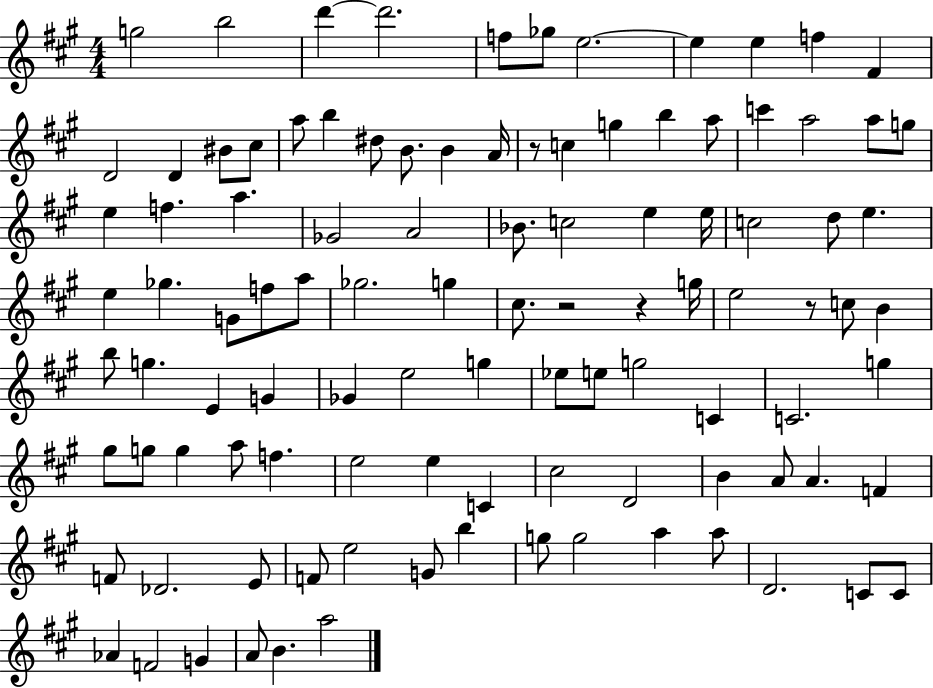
G5/h B5/h D6/q D6/h. F5/e Gb5/e E5/h. E5/q E5/q F5/q F#4/q D4/h D4/q B#4/e C#5/e A5/e B5/q D#5/e B4/e. B4/q A4/s R/e C5/q G5/q B5/q A5/e C6/q A5/h A5/e G5/e E5/q F5/q. A5/q. Gb4/h A4/h Bb4/e. C5/h E5/q E5/s C5/h D5/e E5/q. E5/q Gb5/q. G4/e F5/e A5/e Gb5/h. G5/q C#5/e. R/h R/q G5/s E5/h R/e C5/e B4/q B5/e G5/q. E4/q G4/q Gb4/q E5/h G5/q Eb5/e E5/e G5/h C4/q C4/h. G5/q G#5/e G5/e G5/q A5/e F5/q. E5/h E5/q C4/q C#5/h D4/h B4/q A4/e A4/q. F4/q F4/e Db4/h. E4/e F4/e E5/h G4/e B5/q G5/e G5/h A5/q A5/e D4/h. C4/e C4/e Ab4/q F4/h G4/q A4/e B4/q. A5/h